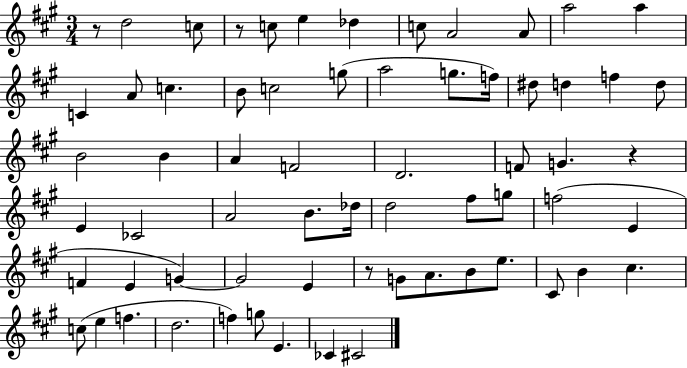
X:1
T:
M:3/4
L:1/8
K:A
z d4 =c | z =c e2 _d2 | =c A4 A | a4 a2 |
=C2 A =c3 | B =c4 (=g | a4 =g3/2 =f/2) | ^d =d2 =f2 =d |
B4 B2 | A2 =F4 | D6 | =F =G3 z2 |
E2 _C4 | A4 B3/2 _d/2 | d4 f =g | (=f4 E2 |
=F2 E2 =G2-) | =G4 E2 | z =G A3/2 B e3/2 | C B2 c3 |
(=c e2 =f3 | d6 | =f2) =g E3 | _C2 ^C4 |]